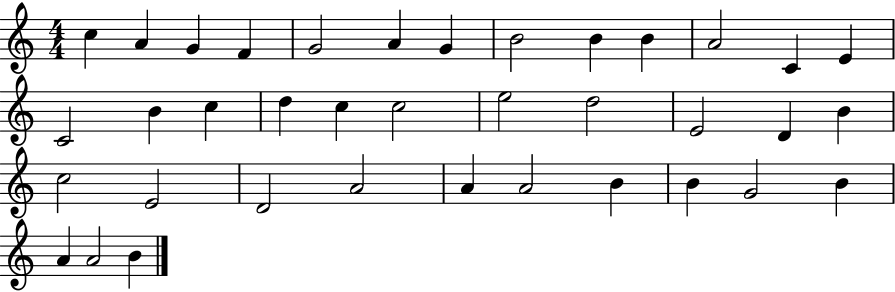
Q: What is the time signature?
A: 4/4